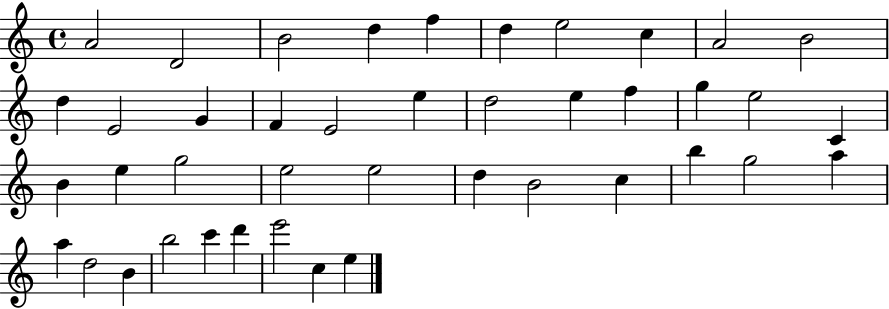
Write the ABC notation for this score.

X:1
T:
M:C
L:1/8
K:C
A4 D4 | B4 d2 f2 | d2 e4 c2 | A4 B4 |
d2 E4 G2 | F2 E4 e2 | d4 e2 f2 | g2 e4 C2 |
B2 e2 g4 | e4 e4 | d2 B4 c2 | b2 g4 a2 |
a2 d4 B2 | b4 c'2 d'2 | e'4 c2 e2 |]